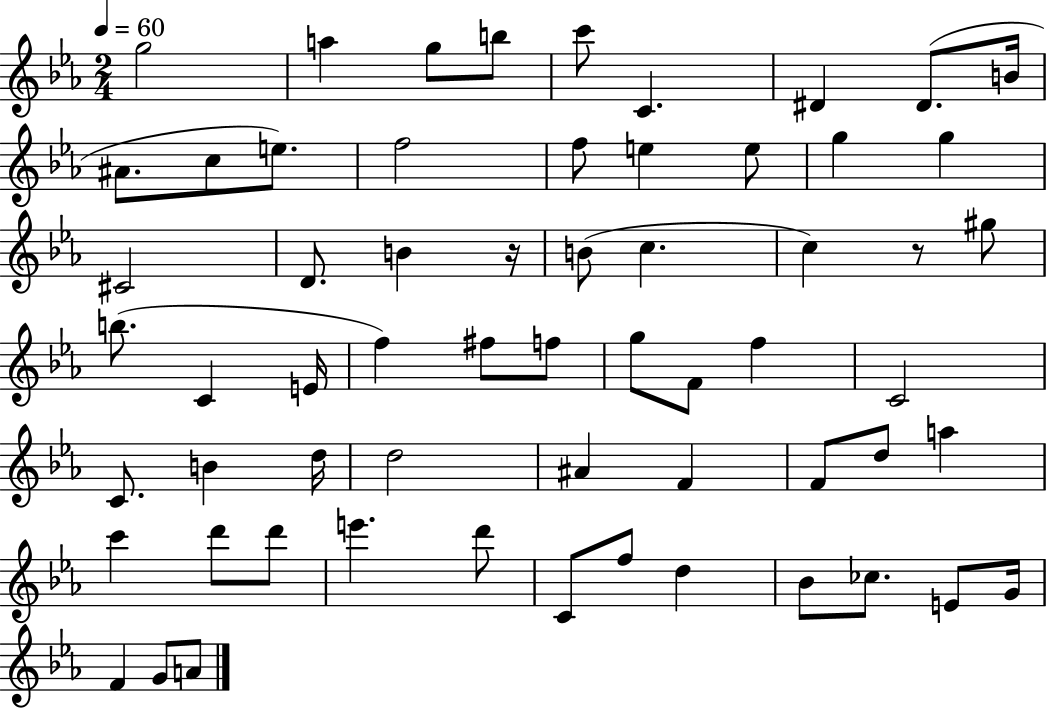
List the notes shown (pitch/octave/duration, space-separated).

G5/h A5/q G5/e B5/e C6/e C4/q. D#4/q D#4/e. B4/s A#4/e. C5/e E5/e. F5/h F5/e E5/q E5/e G5/q G5/q C#4/h D4/e. B4/q R/s B4/e C5/q. C5/q R/e G#5/e B5/e. C4/q E4/s F5/q F#5/e F5/e G5/e F4/e F5/q C4/h C4/e. B4/q D5/s D5/h A#4/q F4/q F4/e D5/e A5/q C6/q D6/e D6/e E6/q. D6/e C4/e F5/e D5/q Bb4/e Cb5/e. E4/e G4/s F4/q G4/e A4/e